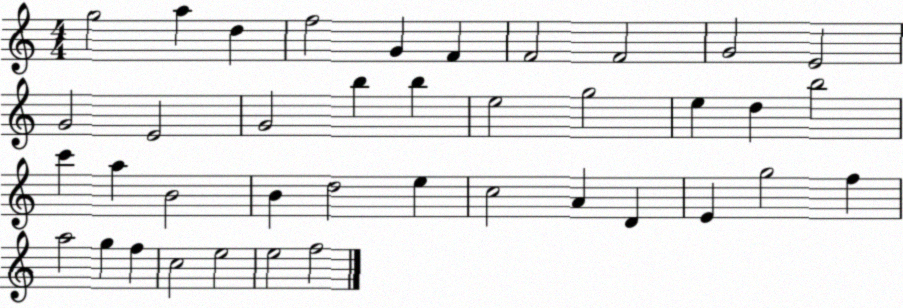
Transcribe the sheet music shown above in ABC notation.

X:1
T:
M:4/4
L:1/8
K:C
g4 a2 d2 | f4 G2 F2 | F4 F4 | G4 E4 |
G4 E4 | G4 b2 b2 | e4 g4 | e2 d2 b4 |
c'2 a2 B4 | B2 d4 e2 | c4 A2 D2 | E2 g4 f2 |
a4 g2 f2 | c4 e4 | e4 f4 |]